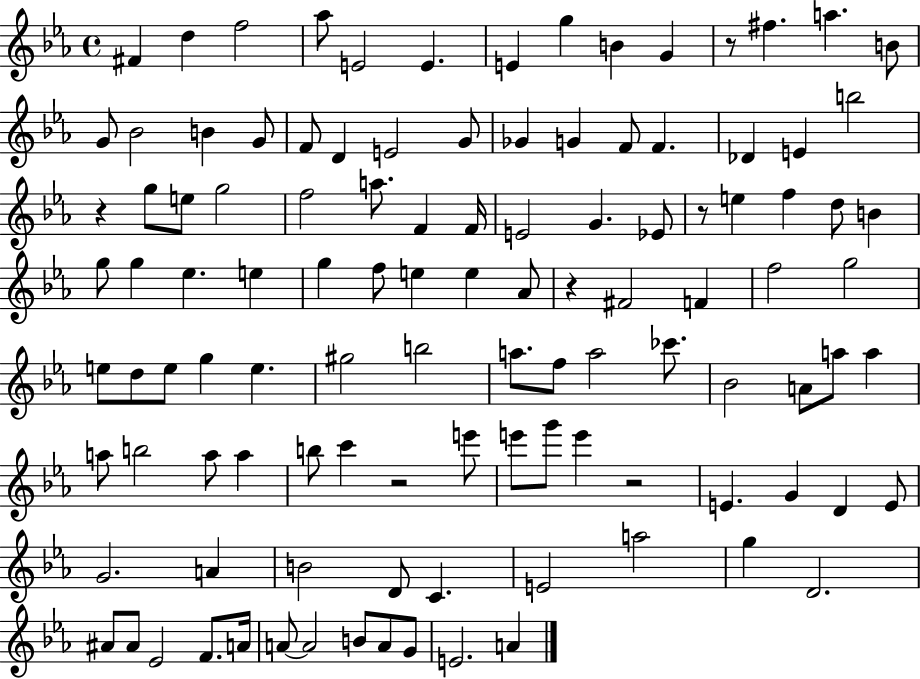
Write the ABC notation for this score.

X:1
T:
M:C
L:1/8
K:Eb
^F2 d2 =f4 | a =E4 =E3 | =E2 g2 =B2 G2 | z ^f3 =a3 =B |
G B4 =B2 G | F D2 =E4 G | _G2 =G2 F F3 | _D2 =E2 =b4 |
z2 g =e g4 | f4 =a3/2 F2 F/2 | =E4 G3 _E | z =e2 f2 d =B2 |
g g2 e3 =e2 | g2 f =e2 =e2 A | z2 ^F4 =F2 | f4 g4 |
=e d =e g2 =e3 | ^g4 =b4 | =a3/2 f =a4 _c'3/2 | B4 =A =a =a2 |
=a =b4 =a =a2 | =b c'2 z4 =e' | =e' g' =e'2 z4 | =E3 G2 D2 =E |
G6 =A2 | =B4 D C3 | =E4 =a4 | g2 D6 |
^A ^A E4 F3/2 =A/2 | =A- =A4 =B =A G | =E6 =A2 |]